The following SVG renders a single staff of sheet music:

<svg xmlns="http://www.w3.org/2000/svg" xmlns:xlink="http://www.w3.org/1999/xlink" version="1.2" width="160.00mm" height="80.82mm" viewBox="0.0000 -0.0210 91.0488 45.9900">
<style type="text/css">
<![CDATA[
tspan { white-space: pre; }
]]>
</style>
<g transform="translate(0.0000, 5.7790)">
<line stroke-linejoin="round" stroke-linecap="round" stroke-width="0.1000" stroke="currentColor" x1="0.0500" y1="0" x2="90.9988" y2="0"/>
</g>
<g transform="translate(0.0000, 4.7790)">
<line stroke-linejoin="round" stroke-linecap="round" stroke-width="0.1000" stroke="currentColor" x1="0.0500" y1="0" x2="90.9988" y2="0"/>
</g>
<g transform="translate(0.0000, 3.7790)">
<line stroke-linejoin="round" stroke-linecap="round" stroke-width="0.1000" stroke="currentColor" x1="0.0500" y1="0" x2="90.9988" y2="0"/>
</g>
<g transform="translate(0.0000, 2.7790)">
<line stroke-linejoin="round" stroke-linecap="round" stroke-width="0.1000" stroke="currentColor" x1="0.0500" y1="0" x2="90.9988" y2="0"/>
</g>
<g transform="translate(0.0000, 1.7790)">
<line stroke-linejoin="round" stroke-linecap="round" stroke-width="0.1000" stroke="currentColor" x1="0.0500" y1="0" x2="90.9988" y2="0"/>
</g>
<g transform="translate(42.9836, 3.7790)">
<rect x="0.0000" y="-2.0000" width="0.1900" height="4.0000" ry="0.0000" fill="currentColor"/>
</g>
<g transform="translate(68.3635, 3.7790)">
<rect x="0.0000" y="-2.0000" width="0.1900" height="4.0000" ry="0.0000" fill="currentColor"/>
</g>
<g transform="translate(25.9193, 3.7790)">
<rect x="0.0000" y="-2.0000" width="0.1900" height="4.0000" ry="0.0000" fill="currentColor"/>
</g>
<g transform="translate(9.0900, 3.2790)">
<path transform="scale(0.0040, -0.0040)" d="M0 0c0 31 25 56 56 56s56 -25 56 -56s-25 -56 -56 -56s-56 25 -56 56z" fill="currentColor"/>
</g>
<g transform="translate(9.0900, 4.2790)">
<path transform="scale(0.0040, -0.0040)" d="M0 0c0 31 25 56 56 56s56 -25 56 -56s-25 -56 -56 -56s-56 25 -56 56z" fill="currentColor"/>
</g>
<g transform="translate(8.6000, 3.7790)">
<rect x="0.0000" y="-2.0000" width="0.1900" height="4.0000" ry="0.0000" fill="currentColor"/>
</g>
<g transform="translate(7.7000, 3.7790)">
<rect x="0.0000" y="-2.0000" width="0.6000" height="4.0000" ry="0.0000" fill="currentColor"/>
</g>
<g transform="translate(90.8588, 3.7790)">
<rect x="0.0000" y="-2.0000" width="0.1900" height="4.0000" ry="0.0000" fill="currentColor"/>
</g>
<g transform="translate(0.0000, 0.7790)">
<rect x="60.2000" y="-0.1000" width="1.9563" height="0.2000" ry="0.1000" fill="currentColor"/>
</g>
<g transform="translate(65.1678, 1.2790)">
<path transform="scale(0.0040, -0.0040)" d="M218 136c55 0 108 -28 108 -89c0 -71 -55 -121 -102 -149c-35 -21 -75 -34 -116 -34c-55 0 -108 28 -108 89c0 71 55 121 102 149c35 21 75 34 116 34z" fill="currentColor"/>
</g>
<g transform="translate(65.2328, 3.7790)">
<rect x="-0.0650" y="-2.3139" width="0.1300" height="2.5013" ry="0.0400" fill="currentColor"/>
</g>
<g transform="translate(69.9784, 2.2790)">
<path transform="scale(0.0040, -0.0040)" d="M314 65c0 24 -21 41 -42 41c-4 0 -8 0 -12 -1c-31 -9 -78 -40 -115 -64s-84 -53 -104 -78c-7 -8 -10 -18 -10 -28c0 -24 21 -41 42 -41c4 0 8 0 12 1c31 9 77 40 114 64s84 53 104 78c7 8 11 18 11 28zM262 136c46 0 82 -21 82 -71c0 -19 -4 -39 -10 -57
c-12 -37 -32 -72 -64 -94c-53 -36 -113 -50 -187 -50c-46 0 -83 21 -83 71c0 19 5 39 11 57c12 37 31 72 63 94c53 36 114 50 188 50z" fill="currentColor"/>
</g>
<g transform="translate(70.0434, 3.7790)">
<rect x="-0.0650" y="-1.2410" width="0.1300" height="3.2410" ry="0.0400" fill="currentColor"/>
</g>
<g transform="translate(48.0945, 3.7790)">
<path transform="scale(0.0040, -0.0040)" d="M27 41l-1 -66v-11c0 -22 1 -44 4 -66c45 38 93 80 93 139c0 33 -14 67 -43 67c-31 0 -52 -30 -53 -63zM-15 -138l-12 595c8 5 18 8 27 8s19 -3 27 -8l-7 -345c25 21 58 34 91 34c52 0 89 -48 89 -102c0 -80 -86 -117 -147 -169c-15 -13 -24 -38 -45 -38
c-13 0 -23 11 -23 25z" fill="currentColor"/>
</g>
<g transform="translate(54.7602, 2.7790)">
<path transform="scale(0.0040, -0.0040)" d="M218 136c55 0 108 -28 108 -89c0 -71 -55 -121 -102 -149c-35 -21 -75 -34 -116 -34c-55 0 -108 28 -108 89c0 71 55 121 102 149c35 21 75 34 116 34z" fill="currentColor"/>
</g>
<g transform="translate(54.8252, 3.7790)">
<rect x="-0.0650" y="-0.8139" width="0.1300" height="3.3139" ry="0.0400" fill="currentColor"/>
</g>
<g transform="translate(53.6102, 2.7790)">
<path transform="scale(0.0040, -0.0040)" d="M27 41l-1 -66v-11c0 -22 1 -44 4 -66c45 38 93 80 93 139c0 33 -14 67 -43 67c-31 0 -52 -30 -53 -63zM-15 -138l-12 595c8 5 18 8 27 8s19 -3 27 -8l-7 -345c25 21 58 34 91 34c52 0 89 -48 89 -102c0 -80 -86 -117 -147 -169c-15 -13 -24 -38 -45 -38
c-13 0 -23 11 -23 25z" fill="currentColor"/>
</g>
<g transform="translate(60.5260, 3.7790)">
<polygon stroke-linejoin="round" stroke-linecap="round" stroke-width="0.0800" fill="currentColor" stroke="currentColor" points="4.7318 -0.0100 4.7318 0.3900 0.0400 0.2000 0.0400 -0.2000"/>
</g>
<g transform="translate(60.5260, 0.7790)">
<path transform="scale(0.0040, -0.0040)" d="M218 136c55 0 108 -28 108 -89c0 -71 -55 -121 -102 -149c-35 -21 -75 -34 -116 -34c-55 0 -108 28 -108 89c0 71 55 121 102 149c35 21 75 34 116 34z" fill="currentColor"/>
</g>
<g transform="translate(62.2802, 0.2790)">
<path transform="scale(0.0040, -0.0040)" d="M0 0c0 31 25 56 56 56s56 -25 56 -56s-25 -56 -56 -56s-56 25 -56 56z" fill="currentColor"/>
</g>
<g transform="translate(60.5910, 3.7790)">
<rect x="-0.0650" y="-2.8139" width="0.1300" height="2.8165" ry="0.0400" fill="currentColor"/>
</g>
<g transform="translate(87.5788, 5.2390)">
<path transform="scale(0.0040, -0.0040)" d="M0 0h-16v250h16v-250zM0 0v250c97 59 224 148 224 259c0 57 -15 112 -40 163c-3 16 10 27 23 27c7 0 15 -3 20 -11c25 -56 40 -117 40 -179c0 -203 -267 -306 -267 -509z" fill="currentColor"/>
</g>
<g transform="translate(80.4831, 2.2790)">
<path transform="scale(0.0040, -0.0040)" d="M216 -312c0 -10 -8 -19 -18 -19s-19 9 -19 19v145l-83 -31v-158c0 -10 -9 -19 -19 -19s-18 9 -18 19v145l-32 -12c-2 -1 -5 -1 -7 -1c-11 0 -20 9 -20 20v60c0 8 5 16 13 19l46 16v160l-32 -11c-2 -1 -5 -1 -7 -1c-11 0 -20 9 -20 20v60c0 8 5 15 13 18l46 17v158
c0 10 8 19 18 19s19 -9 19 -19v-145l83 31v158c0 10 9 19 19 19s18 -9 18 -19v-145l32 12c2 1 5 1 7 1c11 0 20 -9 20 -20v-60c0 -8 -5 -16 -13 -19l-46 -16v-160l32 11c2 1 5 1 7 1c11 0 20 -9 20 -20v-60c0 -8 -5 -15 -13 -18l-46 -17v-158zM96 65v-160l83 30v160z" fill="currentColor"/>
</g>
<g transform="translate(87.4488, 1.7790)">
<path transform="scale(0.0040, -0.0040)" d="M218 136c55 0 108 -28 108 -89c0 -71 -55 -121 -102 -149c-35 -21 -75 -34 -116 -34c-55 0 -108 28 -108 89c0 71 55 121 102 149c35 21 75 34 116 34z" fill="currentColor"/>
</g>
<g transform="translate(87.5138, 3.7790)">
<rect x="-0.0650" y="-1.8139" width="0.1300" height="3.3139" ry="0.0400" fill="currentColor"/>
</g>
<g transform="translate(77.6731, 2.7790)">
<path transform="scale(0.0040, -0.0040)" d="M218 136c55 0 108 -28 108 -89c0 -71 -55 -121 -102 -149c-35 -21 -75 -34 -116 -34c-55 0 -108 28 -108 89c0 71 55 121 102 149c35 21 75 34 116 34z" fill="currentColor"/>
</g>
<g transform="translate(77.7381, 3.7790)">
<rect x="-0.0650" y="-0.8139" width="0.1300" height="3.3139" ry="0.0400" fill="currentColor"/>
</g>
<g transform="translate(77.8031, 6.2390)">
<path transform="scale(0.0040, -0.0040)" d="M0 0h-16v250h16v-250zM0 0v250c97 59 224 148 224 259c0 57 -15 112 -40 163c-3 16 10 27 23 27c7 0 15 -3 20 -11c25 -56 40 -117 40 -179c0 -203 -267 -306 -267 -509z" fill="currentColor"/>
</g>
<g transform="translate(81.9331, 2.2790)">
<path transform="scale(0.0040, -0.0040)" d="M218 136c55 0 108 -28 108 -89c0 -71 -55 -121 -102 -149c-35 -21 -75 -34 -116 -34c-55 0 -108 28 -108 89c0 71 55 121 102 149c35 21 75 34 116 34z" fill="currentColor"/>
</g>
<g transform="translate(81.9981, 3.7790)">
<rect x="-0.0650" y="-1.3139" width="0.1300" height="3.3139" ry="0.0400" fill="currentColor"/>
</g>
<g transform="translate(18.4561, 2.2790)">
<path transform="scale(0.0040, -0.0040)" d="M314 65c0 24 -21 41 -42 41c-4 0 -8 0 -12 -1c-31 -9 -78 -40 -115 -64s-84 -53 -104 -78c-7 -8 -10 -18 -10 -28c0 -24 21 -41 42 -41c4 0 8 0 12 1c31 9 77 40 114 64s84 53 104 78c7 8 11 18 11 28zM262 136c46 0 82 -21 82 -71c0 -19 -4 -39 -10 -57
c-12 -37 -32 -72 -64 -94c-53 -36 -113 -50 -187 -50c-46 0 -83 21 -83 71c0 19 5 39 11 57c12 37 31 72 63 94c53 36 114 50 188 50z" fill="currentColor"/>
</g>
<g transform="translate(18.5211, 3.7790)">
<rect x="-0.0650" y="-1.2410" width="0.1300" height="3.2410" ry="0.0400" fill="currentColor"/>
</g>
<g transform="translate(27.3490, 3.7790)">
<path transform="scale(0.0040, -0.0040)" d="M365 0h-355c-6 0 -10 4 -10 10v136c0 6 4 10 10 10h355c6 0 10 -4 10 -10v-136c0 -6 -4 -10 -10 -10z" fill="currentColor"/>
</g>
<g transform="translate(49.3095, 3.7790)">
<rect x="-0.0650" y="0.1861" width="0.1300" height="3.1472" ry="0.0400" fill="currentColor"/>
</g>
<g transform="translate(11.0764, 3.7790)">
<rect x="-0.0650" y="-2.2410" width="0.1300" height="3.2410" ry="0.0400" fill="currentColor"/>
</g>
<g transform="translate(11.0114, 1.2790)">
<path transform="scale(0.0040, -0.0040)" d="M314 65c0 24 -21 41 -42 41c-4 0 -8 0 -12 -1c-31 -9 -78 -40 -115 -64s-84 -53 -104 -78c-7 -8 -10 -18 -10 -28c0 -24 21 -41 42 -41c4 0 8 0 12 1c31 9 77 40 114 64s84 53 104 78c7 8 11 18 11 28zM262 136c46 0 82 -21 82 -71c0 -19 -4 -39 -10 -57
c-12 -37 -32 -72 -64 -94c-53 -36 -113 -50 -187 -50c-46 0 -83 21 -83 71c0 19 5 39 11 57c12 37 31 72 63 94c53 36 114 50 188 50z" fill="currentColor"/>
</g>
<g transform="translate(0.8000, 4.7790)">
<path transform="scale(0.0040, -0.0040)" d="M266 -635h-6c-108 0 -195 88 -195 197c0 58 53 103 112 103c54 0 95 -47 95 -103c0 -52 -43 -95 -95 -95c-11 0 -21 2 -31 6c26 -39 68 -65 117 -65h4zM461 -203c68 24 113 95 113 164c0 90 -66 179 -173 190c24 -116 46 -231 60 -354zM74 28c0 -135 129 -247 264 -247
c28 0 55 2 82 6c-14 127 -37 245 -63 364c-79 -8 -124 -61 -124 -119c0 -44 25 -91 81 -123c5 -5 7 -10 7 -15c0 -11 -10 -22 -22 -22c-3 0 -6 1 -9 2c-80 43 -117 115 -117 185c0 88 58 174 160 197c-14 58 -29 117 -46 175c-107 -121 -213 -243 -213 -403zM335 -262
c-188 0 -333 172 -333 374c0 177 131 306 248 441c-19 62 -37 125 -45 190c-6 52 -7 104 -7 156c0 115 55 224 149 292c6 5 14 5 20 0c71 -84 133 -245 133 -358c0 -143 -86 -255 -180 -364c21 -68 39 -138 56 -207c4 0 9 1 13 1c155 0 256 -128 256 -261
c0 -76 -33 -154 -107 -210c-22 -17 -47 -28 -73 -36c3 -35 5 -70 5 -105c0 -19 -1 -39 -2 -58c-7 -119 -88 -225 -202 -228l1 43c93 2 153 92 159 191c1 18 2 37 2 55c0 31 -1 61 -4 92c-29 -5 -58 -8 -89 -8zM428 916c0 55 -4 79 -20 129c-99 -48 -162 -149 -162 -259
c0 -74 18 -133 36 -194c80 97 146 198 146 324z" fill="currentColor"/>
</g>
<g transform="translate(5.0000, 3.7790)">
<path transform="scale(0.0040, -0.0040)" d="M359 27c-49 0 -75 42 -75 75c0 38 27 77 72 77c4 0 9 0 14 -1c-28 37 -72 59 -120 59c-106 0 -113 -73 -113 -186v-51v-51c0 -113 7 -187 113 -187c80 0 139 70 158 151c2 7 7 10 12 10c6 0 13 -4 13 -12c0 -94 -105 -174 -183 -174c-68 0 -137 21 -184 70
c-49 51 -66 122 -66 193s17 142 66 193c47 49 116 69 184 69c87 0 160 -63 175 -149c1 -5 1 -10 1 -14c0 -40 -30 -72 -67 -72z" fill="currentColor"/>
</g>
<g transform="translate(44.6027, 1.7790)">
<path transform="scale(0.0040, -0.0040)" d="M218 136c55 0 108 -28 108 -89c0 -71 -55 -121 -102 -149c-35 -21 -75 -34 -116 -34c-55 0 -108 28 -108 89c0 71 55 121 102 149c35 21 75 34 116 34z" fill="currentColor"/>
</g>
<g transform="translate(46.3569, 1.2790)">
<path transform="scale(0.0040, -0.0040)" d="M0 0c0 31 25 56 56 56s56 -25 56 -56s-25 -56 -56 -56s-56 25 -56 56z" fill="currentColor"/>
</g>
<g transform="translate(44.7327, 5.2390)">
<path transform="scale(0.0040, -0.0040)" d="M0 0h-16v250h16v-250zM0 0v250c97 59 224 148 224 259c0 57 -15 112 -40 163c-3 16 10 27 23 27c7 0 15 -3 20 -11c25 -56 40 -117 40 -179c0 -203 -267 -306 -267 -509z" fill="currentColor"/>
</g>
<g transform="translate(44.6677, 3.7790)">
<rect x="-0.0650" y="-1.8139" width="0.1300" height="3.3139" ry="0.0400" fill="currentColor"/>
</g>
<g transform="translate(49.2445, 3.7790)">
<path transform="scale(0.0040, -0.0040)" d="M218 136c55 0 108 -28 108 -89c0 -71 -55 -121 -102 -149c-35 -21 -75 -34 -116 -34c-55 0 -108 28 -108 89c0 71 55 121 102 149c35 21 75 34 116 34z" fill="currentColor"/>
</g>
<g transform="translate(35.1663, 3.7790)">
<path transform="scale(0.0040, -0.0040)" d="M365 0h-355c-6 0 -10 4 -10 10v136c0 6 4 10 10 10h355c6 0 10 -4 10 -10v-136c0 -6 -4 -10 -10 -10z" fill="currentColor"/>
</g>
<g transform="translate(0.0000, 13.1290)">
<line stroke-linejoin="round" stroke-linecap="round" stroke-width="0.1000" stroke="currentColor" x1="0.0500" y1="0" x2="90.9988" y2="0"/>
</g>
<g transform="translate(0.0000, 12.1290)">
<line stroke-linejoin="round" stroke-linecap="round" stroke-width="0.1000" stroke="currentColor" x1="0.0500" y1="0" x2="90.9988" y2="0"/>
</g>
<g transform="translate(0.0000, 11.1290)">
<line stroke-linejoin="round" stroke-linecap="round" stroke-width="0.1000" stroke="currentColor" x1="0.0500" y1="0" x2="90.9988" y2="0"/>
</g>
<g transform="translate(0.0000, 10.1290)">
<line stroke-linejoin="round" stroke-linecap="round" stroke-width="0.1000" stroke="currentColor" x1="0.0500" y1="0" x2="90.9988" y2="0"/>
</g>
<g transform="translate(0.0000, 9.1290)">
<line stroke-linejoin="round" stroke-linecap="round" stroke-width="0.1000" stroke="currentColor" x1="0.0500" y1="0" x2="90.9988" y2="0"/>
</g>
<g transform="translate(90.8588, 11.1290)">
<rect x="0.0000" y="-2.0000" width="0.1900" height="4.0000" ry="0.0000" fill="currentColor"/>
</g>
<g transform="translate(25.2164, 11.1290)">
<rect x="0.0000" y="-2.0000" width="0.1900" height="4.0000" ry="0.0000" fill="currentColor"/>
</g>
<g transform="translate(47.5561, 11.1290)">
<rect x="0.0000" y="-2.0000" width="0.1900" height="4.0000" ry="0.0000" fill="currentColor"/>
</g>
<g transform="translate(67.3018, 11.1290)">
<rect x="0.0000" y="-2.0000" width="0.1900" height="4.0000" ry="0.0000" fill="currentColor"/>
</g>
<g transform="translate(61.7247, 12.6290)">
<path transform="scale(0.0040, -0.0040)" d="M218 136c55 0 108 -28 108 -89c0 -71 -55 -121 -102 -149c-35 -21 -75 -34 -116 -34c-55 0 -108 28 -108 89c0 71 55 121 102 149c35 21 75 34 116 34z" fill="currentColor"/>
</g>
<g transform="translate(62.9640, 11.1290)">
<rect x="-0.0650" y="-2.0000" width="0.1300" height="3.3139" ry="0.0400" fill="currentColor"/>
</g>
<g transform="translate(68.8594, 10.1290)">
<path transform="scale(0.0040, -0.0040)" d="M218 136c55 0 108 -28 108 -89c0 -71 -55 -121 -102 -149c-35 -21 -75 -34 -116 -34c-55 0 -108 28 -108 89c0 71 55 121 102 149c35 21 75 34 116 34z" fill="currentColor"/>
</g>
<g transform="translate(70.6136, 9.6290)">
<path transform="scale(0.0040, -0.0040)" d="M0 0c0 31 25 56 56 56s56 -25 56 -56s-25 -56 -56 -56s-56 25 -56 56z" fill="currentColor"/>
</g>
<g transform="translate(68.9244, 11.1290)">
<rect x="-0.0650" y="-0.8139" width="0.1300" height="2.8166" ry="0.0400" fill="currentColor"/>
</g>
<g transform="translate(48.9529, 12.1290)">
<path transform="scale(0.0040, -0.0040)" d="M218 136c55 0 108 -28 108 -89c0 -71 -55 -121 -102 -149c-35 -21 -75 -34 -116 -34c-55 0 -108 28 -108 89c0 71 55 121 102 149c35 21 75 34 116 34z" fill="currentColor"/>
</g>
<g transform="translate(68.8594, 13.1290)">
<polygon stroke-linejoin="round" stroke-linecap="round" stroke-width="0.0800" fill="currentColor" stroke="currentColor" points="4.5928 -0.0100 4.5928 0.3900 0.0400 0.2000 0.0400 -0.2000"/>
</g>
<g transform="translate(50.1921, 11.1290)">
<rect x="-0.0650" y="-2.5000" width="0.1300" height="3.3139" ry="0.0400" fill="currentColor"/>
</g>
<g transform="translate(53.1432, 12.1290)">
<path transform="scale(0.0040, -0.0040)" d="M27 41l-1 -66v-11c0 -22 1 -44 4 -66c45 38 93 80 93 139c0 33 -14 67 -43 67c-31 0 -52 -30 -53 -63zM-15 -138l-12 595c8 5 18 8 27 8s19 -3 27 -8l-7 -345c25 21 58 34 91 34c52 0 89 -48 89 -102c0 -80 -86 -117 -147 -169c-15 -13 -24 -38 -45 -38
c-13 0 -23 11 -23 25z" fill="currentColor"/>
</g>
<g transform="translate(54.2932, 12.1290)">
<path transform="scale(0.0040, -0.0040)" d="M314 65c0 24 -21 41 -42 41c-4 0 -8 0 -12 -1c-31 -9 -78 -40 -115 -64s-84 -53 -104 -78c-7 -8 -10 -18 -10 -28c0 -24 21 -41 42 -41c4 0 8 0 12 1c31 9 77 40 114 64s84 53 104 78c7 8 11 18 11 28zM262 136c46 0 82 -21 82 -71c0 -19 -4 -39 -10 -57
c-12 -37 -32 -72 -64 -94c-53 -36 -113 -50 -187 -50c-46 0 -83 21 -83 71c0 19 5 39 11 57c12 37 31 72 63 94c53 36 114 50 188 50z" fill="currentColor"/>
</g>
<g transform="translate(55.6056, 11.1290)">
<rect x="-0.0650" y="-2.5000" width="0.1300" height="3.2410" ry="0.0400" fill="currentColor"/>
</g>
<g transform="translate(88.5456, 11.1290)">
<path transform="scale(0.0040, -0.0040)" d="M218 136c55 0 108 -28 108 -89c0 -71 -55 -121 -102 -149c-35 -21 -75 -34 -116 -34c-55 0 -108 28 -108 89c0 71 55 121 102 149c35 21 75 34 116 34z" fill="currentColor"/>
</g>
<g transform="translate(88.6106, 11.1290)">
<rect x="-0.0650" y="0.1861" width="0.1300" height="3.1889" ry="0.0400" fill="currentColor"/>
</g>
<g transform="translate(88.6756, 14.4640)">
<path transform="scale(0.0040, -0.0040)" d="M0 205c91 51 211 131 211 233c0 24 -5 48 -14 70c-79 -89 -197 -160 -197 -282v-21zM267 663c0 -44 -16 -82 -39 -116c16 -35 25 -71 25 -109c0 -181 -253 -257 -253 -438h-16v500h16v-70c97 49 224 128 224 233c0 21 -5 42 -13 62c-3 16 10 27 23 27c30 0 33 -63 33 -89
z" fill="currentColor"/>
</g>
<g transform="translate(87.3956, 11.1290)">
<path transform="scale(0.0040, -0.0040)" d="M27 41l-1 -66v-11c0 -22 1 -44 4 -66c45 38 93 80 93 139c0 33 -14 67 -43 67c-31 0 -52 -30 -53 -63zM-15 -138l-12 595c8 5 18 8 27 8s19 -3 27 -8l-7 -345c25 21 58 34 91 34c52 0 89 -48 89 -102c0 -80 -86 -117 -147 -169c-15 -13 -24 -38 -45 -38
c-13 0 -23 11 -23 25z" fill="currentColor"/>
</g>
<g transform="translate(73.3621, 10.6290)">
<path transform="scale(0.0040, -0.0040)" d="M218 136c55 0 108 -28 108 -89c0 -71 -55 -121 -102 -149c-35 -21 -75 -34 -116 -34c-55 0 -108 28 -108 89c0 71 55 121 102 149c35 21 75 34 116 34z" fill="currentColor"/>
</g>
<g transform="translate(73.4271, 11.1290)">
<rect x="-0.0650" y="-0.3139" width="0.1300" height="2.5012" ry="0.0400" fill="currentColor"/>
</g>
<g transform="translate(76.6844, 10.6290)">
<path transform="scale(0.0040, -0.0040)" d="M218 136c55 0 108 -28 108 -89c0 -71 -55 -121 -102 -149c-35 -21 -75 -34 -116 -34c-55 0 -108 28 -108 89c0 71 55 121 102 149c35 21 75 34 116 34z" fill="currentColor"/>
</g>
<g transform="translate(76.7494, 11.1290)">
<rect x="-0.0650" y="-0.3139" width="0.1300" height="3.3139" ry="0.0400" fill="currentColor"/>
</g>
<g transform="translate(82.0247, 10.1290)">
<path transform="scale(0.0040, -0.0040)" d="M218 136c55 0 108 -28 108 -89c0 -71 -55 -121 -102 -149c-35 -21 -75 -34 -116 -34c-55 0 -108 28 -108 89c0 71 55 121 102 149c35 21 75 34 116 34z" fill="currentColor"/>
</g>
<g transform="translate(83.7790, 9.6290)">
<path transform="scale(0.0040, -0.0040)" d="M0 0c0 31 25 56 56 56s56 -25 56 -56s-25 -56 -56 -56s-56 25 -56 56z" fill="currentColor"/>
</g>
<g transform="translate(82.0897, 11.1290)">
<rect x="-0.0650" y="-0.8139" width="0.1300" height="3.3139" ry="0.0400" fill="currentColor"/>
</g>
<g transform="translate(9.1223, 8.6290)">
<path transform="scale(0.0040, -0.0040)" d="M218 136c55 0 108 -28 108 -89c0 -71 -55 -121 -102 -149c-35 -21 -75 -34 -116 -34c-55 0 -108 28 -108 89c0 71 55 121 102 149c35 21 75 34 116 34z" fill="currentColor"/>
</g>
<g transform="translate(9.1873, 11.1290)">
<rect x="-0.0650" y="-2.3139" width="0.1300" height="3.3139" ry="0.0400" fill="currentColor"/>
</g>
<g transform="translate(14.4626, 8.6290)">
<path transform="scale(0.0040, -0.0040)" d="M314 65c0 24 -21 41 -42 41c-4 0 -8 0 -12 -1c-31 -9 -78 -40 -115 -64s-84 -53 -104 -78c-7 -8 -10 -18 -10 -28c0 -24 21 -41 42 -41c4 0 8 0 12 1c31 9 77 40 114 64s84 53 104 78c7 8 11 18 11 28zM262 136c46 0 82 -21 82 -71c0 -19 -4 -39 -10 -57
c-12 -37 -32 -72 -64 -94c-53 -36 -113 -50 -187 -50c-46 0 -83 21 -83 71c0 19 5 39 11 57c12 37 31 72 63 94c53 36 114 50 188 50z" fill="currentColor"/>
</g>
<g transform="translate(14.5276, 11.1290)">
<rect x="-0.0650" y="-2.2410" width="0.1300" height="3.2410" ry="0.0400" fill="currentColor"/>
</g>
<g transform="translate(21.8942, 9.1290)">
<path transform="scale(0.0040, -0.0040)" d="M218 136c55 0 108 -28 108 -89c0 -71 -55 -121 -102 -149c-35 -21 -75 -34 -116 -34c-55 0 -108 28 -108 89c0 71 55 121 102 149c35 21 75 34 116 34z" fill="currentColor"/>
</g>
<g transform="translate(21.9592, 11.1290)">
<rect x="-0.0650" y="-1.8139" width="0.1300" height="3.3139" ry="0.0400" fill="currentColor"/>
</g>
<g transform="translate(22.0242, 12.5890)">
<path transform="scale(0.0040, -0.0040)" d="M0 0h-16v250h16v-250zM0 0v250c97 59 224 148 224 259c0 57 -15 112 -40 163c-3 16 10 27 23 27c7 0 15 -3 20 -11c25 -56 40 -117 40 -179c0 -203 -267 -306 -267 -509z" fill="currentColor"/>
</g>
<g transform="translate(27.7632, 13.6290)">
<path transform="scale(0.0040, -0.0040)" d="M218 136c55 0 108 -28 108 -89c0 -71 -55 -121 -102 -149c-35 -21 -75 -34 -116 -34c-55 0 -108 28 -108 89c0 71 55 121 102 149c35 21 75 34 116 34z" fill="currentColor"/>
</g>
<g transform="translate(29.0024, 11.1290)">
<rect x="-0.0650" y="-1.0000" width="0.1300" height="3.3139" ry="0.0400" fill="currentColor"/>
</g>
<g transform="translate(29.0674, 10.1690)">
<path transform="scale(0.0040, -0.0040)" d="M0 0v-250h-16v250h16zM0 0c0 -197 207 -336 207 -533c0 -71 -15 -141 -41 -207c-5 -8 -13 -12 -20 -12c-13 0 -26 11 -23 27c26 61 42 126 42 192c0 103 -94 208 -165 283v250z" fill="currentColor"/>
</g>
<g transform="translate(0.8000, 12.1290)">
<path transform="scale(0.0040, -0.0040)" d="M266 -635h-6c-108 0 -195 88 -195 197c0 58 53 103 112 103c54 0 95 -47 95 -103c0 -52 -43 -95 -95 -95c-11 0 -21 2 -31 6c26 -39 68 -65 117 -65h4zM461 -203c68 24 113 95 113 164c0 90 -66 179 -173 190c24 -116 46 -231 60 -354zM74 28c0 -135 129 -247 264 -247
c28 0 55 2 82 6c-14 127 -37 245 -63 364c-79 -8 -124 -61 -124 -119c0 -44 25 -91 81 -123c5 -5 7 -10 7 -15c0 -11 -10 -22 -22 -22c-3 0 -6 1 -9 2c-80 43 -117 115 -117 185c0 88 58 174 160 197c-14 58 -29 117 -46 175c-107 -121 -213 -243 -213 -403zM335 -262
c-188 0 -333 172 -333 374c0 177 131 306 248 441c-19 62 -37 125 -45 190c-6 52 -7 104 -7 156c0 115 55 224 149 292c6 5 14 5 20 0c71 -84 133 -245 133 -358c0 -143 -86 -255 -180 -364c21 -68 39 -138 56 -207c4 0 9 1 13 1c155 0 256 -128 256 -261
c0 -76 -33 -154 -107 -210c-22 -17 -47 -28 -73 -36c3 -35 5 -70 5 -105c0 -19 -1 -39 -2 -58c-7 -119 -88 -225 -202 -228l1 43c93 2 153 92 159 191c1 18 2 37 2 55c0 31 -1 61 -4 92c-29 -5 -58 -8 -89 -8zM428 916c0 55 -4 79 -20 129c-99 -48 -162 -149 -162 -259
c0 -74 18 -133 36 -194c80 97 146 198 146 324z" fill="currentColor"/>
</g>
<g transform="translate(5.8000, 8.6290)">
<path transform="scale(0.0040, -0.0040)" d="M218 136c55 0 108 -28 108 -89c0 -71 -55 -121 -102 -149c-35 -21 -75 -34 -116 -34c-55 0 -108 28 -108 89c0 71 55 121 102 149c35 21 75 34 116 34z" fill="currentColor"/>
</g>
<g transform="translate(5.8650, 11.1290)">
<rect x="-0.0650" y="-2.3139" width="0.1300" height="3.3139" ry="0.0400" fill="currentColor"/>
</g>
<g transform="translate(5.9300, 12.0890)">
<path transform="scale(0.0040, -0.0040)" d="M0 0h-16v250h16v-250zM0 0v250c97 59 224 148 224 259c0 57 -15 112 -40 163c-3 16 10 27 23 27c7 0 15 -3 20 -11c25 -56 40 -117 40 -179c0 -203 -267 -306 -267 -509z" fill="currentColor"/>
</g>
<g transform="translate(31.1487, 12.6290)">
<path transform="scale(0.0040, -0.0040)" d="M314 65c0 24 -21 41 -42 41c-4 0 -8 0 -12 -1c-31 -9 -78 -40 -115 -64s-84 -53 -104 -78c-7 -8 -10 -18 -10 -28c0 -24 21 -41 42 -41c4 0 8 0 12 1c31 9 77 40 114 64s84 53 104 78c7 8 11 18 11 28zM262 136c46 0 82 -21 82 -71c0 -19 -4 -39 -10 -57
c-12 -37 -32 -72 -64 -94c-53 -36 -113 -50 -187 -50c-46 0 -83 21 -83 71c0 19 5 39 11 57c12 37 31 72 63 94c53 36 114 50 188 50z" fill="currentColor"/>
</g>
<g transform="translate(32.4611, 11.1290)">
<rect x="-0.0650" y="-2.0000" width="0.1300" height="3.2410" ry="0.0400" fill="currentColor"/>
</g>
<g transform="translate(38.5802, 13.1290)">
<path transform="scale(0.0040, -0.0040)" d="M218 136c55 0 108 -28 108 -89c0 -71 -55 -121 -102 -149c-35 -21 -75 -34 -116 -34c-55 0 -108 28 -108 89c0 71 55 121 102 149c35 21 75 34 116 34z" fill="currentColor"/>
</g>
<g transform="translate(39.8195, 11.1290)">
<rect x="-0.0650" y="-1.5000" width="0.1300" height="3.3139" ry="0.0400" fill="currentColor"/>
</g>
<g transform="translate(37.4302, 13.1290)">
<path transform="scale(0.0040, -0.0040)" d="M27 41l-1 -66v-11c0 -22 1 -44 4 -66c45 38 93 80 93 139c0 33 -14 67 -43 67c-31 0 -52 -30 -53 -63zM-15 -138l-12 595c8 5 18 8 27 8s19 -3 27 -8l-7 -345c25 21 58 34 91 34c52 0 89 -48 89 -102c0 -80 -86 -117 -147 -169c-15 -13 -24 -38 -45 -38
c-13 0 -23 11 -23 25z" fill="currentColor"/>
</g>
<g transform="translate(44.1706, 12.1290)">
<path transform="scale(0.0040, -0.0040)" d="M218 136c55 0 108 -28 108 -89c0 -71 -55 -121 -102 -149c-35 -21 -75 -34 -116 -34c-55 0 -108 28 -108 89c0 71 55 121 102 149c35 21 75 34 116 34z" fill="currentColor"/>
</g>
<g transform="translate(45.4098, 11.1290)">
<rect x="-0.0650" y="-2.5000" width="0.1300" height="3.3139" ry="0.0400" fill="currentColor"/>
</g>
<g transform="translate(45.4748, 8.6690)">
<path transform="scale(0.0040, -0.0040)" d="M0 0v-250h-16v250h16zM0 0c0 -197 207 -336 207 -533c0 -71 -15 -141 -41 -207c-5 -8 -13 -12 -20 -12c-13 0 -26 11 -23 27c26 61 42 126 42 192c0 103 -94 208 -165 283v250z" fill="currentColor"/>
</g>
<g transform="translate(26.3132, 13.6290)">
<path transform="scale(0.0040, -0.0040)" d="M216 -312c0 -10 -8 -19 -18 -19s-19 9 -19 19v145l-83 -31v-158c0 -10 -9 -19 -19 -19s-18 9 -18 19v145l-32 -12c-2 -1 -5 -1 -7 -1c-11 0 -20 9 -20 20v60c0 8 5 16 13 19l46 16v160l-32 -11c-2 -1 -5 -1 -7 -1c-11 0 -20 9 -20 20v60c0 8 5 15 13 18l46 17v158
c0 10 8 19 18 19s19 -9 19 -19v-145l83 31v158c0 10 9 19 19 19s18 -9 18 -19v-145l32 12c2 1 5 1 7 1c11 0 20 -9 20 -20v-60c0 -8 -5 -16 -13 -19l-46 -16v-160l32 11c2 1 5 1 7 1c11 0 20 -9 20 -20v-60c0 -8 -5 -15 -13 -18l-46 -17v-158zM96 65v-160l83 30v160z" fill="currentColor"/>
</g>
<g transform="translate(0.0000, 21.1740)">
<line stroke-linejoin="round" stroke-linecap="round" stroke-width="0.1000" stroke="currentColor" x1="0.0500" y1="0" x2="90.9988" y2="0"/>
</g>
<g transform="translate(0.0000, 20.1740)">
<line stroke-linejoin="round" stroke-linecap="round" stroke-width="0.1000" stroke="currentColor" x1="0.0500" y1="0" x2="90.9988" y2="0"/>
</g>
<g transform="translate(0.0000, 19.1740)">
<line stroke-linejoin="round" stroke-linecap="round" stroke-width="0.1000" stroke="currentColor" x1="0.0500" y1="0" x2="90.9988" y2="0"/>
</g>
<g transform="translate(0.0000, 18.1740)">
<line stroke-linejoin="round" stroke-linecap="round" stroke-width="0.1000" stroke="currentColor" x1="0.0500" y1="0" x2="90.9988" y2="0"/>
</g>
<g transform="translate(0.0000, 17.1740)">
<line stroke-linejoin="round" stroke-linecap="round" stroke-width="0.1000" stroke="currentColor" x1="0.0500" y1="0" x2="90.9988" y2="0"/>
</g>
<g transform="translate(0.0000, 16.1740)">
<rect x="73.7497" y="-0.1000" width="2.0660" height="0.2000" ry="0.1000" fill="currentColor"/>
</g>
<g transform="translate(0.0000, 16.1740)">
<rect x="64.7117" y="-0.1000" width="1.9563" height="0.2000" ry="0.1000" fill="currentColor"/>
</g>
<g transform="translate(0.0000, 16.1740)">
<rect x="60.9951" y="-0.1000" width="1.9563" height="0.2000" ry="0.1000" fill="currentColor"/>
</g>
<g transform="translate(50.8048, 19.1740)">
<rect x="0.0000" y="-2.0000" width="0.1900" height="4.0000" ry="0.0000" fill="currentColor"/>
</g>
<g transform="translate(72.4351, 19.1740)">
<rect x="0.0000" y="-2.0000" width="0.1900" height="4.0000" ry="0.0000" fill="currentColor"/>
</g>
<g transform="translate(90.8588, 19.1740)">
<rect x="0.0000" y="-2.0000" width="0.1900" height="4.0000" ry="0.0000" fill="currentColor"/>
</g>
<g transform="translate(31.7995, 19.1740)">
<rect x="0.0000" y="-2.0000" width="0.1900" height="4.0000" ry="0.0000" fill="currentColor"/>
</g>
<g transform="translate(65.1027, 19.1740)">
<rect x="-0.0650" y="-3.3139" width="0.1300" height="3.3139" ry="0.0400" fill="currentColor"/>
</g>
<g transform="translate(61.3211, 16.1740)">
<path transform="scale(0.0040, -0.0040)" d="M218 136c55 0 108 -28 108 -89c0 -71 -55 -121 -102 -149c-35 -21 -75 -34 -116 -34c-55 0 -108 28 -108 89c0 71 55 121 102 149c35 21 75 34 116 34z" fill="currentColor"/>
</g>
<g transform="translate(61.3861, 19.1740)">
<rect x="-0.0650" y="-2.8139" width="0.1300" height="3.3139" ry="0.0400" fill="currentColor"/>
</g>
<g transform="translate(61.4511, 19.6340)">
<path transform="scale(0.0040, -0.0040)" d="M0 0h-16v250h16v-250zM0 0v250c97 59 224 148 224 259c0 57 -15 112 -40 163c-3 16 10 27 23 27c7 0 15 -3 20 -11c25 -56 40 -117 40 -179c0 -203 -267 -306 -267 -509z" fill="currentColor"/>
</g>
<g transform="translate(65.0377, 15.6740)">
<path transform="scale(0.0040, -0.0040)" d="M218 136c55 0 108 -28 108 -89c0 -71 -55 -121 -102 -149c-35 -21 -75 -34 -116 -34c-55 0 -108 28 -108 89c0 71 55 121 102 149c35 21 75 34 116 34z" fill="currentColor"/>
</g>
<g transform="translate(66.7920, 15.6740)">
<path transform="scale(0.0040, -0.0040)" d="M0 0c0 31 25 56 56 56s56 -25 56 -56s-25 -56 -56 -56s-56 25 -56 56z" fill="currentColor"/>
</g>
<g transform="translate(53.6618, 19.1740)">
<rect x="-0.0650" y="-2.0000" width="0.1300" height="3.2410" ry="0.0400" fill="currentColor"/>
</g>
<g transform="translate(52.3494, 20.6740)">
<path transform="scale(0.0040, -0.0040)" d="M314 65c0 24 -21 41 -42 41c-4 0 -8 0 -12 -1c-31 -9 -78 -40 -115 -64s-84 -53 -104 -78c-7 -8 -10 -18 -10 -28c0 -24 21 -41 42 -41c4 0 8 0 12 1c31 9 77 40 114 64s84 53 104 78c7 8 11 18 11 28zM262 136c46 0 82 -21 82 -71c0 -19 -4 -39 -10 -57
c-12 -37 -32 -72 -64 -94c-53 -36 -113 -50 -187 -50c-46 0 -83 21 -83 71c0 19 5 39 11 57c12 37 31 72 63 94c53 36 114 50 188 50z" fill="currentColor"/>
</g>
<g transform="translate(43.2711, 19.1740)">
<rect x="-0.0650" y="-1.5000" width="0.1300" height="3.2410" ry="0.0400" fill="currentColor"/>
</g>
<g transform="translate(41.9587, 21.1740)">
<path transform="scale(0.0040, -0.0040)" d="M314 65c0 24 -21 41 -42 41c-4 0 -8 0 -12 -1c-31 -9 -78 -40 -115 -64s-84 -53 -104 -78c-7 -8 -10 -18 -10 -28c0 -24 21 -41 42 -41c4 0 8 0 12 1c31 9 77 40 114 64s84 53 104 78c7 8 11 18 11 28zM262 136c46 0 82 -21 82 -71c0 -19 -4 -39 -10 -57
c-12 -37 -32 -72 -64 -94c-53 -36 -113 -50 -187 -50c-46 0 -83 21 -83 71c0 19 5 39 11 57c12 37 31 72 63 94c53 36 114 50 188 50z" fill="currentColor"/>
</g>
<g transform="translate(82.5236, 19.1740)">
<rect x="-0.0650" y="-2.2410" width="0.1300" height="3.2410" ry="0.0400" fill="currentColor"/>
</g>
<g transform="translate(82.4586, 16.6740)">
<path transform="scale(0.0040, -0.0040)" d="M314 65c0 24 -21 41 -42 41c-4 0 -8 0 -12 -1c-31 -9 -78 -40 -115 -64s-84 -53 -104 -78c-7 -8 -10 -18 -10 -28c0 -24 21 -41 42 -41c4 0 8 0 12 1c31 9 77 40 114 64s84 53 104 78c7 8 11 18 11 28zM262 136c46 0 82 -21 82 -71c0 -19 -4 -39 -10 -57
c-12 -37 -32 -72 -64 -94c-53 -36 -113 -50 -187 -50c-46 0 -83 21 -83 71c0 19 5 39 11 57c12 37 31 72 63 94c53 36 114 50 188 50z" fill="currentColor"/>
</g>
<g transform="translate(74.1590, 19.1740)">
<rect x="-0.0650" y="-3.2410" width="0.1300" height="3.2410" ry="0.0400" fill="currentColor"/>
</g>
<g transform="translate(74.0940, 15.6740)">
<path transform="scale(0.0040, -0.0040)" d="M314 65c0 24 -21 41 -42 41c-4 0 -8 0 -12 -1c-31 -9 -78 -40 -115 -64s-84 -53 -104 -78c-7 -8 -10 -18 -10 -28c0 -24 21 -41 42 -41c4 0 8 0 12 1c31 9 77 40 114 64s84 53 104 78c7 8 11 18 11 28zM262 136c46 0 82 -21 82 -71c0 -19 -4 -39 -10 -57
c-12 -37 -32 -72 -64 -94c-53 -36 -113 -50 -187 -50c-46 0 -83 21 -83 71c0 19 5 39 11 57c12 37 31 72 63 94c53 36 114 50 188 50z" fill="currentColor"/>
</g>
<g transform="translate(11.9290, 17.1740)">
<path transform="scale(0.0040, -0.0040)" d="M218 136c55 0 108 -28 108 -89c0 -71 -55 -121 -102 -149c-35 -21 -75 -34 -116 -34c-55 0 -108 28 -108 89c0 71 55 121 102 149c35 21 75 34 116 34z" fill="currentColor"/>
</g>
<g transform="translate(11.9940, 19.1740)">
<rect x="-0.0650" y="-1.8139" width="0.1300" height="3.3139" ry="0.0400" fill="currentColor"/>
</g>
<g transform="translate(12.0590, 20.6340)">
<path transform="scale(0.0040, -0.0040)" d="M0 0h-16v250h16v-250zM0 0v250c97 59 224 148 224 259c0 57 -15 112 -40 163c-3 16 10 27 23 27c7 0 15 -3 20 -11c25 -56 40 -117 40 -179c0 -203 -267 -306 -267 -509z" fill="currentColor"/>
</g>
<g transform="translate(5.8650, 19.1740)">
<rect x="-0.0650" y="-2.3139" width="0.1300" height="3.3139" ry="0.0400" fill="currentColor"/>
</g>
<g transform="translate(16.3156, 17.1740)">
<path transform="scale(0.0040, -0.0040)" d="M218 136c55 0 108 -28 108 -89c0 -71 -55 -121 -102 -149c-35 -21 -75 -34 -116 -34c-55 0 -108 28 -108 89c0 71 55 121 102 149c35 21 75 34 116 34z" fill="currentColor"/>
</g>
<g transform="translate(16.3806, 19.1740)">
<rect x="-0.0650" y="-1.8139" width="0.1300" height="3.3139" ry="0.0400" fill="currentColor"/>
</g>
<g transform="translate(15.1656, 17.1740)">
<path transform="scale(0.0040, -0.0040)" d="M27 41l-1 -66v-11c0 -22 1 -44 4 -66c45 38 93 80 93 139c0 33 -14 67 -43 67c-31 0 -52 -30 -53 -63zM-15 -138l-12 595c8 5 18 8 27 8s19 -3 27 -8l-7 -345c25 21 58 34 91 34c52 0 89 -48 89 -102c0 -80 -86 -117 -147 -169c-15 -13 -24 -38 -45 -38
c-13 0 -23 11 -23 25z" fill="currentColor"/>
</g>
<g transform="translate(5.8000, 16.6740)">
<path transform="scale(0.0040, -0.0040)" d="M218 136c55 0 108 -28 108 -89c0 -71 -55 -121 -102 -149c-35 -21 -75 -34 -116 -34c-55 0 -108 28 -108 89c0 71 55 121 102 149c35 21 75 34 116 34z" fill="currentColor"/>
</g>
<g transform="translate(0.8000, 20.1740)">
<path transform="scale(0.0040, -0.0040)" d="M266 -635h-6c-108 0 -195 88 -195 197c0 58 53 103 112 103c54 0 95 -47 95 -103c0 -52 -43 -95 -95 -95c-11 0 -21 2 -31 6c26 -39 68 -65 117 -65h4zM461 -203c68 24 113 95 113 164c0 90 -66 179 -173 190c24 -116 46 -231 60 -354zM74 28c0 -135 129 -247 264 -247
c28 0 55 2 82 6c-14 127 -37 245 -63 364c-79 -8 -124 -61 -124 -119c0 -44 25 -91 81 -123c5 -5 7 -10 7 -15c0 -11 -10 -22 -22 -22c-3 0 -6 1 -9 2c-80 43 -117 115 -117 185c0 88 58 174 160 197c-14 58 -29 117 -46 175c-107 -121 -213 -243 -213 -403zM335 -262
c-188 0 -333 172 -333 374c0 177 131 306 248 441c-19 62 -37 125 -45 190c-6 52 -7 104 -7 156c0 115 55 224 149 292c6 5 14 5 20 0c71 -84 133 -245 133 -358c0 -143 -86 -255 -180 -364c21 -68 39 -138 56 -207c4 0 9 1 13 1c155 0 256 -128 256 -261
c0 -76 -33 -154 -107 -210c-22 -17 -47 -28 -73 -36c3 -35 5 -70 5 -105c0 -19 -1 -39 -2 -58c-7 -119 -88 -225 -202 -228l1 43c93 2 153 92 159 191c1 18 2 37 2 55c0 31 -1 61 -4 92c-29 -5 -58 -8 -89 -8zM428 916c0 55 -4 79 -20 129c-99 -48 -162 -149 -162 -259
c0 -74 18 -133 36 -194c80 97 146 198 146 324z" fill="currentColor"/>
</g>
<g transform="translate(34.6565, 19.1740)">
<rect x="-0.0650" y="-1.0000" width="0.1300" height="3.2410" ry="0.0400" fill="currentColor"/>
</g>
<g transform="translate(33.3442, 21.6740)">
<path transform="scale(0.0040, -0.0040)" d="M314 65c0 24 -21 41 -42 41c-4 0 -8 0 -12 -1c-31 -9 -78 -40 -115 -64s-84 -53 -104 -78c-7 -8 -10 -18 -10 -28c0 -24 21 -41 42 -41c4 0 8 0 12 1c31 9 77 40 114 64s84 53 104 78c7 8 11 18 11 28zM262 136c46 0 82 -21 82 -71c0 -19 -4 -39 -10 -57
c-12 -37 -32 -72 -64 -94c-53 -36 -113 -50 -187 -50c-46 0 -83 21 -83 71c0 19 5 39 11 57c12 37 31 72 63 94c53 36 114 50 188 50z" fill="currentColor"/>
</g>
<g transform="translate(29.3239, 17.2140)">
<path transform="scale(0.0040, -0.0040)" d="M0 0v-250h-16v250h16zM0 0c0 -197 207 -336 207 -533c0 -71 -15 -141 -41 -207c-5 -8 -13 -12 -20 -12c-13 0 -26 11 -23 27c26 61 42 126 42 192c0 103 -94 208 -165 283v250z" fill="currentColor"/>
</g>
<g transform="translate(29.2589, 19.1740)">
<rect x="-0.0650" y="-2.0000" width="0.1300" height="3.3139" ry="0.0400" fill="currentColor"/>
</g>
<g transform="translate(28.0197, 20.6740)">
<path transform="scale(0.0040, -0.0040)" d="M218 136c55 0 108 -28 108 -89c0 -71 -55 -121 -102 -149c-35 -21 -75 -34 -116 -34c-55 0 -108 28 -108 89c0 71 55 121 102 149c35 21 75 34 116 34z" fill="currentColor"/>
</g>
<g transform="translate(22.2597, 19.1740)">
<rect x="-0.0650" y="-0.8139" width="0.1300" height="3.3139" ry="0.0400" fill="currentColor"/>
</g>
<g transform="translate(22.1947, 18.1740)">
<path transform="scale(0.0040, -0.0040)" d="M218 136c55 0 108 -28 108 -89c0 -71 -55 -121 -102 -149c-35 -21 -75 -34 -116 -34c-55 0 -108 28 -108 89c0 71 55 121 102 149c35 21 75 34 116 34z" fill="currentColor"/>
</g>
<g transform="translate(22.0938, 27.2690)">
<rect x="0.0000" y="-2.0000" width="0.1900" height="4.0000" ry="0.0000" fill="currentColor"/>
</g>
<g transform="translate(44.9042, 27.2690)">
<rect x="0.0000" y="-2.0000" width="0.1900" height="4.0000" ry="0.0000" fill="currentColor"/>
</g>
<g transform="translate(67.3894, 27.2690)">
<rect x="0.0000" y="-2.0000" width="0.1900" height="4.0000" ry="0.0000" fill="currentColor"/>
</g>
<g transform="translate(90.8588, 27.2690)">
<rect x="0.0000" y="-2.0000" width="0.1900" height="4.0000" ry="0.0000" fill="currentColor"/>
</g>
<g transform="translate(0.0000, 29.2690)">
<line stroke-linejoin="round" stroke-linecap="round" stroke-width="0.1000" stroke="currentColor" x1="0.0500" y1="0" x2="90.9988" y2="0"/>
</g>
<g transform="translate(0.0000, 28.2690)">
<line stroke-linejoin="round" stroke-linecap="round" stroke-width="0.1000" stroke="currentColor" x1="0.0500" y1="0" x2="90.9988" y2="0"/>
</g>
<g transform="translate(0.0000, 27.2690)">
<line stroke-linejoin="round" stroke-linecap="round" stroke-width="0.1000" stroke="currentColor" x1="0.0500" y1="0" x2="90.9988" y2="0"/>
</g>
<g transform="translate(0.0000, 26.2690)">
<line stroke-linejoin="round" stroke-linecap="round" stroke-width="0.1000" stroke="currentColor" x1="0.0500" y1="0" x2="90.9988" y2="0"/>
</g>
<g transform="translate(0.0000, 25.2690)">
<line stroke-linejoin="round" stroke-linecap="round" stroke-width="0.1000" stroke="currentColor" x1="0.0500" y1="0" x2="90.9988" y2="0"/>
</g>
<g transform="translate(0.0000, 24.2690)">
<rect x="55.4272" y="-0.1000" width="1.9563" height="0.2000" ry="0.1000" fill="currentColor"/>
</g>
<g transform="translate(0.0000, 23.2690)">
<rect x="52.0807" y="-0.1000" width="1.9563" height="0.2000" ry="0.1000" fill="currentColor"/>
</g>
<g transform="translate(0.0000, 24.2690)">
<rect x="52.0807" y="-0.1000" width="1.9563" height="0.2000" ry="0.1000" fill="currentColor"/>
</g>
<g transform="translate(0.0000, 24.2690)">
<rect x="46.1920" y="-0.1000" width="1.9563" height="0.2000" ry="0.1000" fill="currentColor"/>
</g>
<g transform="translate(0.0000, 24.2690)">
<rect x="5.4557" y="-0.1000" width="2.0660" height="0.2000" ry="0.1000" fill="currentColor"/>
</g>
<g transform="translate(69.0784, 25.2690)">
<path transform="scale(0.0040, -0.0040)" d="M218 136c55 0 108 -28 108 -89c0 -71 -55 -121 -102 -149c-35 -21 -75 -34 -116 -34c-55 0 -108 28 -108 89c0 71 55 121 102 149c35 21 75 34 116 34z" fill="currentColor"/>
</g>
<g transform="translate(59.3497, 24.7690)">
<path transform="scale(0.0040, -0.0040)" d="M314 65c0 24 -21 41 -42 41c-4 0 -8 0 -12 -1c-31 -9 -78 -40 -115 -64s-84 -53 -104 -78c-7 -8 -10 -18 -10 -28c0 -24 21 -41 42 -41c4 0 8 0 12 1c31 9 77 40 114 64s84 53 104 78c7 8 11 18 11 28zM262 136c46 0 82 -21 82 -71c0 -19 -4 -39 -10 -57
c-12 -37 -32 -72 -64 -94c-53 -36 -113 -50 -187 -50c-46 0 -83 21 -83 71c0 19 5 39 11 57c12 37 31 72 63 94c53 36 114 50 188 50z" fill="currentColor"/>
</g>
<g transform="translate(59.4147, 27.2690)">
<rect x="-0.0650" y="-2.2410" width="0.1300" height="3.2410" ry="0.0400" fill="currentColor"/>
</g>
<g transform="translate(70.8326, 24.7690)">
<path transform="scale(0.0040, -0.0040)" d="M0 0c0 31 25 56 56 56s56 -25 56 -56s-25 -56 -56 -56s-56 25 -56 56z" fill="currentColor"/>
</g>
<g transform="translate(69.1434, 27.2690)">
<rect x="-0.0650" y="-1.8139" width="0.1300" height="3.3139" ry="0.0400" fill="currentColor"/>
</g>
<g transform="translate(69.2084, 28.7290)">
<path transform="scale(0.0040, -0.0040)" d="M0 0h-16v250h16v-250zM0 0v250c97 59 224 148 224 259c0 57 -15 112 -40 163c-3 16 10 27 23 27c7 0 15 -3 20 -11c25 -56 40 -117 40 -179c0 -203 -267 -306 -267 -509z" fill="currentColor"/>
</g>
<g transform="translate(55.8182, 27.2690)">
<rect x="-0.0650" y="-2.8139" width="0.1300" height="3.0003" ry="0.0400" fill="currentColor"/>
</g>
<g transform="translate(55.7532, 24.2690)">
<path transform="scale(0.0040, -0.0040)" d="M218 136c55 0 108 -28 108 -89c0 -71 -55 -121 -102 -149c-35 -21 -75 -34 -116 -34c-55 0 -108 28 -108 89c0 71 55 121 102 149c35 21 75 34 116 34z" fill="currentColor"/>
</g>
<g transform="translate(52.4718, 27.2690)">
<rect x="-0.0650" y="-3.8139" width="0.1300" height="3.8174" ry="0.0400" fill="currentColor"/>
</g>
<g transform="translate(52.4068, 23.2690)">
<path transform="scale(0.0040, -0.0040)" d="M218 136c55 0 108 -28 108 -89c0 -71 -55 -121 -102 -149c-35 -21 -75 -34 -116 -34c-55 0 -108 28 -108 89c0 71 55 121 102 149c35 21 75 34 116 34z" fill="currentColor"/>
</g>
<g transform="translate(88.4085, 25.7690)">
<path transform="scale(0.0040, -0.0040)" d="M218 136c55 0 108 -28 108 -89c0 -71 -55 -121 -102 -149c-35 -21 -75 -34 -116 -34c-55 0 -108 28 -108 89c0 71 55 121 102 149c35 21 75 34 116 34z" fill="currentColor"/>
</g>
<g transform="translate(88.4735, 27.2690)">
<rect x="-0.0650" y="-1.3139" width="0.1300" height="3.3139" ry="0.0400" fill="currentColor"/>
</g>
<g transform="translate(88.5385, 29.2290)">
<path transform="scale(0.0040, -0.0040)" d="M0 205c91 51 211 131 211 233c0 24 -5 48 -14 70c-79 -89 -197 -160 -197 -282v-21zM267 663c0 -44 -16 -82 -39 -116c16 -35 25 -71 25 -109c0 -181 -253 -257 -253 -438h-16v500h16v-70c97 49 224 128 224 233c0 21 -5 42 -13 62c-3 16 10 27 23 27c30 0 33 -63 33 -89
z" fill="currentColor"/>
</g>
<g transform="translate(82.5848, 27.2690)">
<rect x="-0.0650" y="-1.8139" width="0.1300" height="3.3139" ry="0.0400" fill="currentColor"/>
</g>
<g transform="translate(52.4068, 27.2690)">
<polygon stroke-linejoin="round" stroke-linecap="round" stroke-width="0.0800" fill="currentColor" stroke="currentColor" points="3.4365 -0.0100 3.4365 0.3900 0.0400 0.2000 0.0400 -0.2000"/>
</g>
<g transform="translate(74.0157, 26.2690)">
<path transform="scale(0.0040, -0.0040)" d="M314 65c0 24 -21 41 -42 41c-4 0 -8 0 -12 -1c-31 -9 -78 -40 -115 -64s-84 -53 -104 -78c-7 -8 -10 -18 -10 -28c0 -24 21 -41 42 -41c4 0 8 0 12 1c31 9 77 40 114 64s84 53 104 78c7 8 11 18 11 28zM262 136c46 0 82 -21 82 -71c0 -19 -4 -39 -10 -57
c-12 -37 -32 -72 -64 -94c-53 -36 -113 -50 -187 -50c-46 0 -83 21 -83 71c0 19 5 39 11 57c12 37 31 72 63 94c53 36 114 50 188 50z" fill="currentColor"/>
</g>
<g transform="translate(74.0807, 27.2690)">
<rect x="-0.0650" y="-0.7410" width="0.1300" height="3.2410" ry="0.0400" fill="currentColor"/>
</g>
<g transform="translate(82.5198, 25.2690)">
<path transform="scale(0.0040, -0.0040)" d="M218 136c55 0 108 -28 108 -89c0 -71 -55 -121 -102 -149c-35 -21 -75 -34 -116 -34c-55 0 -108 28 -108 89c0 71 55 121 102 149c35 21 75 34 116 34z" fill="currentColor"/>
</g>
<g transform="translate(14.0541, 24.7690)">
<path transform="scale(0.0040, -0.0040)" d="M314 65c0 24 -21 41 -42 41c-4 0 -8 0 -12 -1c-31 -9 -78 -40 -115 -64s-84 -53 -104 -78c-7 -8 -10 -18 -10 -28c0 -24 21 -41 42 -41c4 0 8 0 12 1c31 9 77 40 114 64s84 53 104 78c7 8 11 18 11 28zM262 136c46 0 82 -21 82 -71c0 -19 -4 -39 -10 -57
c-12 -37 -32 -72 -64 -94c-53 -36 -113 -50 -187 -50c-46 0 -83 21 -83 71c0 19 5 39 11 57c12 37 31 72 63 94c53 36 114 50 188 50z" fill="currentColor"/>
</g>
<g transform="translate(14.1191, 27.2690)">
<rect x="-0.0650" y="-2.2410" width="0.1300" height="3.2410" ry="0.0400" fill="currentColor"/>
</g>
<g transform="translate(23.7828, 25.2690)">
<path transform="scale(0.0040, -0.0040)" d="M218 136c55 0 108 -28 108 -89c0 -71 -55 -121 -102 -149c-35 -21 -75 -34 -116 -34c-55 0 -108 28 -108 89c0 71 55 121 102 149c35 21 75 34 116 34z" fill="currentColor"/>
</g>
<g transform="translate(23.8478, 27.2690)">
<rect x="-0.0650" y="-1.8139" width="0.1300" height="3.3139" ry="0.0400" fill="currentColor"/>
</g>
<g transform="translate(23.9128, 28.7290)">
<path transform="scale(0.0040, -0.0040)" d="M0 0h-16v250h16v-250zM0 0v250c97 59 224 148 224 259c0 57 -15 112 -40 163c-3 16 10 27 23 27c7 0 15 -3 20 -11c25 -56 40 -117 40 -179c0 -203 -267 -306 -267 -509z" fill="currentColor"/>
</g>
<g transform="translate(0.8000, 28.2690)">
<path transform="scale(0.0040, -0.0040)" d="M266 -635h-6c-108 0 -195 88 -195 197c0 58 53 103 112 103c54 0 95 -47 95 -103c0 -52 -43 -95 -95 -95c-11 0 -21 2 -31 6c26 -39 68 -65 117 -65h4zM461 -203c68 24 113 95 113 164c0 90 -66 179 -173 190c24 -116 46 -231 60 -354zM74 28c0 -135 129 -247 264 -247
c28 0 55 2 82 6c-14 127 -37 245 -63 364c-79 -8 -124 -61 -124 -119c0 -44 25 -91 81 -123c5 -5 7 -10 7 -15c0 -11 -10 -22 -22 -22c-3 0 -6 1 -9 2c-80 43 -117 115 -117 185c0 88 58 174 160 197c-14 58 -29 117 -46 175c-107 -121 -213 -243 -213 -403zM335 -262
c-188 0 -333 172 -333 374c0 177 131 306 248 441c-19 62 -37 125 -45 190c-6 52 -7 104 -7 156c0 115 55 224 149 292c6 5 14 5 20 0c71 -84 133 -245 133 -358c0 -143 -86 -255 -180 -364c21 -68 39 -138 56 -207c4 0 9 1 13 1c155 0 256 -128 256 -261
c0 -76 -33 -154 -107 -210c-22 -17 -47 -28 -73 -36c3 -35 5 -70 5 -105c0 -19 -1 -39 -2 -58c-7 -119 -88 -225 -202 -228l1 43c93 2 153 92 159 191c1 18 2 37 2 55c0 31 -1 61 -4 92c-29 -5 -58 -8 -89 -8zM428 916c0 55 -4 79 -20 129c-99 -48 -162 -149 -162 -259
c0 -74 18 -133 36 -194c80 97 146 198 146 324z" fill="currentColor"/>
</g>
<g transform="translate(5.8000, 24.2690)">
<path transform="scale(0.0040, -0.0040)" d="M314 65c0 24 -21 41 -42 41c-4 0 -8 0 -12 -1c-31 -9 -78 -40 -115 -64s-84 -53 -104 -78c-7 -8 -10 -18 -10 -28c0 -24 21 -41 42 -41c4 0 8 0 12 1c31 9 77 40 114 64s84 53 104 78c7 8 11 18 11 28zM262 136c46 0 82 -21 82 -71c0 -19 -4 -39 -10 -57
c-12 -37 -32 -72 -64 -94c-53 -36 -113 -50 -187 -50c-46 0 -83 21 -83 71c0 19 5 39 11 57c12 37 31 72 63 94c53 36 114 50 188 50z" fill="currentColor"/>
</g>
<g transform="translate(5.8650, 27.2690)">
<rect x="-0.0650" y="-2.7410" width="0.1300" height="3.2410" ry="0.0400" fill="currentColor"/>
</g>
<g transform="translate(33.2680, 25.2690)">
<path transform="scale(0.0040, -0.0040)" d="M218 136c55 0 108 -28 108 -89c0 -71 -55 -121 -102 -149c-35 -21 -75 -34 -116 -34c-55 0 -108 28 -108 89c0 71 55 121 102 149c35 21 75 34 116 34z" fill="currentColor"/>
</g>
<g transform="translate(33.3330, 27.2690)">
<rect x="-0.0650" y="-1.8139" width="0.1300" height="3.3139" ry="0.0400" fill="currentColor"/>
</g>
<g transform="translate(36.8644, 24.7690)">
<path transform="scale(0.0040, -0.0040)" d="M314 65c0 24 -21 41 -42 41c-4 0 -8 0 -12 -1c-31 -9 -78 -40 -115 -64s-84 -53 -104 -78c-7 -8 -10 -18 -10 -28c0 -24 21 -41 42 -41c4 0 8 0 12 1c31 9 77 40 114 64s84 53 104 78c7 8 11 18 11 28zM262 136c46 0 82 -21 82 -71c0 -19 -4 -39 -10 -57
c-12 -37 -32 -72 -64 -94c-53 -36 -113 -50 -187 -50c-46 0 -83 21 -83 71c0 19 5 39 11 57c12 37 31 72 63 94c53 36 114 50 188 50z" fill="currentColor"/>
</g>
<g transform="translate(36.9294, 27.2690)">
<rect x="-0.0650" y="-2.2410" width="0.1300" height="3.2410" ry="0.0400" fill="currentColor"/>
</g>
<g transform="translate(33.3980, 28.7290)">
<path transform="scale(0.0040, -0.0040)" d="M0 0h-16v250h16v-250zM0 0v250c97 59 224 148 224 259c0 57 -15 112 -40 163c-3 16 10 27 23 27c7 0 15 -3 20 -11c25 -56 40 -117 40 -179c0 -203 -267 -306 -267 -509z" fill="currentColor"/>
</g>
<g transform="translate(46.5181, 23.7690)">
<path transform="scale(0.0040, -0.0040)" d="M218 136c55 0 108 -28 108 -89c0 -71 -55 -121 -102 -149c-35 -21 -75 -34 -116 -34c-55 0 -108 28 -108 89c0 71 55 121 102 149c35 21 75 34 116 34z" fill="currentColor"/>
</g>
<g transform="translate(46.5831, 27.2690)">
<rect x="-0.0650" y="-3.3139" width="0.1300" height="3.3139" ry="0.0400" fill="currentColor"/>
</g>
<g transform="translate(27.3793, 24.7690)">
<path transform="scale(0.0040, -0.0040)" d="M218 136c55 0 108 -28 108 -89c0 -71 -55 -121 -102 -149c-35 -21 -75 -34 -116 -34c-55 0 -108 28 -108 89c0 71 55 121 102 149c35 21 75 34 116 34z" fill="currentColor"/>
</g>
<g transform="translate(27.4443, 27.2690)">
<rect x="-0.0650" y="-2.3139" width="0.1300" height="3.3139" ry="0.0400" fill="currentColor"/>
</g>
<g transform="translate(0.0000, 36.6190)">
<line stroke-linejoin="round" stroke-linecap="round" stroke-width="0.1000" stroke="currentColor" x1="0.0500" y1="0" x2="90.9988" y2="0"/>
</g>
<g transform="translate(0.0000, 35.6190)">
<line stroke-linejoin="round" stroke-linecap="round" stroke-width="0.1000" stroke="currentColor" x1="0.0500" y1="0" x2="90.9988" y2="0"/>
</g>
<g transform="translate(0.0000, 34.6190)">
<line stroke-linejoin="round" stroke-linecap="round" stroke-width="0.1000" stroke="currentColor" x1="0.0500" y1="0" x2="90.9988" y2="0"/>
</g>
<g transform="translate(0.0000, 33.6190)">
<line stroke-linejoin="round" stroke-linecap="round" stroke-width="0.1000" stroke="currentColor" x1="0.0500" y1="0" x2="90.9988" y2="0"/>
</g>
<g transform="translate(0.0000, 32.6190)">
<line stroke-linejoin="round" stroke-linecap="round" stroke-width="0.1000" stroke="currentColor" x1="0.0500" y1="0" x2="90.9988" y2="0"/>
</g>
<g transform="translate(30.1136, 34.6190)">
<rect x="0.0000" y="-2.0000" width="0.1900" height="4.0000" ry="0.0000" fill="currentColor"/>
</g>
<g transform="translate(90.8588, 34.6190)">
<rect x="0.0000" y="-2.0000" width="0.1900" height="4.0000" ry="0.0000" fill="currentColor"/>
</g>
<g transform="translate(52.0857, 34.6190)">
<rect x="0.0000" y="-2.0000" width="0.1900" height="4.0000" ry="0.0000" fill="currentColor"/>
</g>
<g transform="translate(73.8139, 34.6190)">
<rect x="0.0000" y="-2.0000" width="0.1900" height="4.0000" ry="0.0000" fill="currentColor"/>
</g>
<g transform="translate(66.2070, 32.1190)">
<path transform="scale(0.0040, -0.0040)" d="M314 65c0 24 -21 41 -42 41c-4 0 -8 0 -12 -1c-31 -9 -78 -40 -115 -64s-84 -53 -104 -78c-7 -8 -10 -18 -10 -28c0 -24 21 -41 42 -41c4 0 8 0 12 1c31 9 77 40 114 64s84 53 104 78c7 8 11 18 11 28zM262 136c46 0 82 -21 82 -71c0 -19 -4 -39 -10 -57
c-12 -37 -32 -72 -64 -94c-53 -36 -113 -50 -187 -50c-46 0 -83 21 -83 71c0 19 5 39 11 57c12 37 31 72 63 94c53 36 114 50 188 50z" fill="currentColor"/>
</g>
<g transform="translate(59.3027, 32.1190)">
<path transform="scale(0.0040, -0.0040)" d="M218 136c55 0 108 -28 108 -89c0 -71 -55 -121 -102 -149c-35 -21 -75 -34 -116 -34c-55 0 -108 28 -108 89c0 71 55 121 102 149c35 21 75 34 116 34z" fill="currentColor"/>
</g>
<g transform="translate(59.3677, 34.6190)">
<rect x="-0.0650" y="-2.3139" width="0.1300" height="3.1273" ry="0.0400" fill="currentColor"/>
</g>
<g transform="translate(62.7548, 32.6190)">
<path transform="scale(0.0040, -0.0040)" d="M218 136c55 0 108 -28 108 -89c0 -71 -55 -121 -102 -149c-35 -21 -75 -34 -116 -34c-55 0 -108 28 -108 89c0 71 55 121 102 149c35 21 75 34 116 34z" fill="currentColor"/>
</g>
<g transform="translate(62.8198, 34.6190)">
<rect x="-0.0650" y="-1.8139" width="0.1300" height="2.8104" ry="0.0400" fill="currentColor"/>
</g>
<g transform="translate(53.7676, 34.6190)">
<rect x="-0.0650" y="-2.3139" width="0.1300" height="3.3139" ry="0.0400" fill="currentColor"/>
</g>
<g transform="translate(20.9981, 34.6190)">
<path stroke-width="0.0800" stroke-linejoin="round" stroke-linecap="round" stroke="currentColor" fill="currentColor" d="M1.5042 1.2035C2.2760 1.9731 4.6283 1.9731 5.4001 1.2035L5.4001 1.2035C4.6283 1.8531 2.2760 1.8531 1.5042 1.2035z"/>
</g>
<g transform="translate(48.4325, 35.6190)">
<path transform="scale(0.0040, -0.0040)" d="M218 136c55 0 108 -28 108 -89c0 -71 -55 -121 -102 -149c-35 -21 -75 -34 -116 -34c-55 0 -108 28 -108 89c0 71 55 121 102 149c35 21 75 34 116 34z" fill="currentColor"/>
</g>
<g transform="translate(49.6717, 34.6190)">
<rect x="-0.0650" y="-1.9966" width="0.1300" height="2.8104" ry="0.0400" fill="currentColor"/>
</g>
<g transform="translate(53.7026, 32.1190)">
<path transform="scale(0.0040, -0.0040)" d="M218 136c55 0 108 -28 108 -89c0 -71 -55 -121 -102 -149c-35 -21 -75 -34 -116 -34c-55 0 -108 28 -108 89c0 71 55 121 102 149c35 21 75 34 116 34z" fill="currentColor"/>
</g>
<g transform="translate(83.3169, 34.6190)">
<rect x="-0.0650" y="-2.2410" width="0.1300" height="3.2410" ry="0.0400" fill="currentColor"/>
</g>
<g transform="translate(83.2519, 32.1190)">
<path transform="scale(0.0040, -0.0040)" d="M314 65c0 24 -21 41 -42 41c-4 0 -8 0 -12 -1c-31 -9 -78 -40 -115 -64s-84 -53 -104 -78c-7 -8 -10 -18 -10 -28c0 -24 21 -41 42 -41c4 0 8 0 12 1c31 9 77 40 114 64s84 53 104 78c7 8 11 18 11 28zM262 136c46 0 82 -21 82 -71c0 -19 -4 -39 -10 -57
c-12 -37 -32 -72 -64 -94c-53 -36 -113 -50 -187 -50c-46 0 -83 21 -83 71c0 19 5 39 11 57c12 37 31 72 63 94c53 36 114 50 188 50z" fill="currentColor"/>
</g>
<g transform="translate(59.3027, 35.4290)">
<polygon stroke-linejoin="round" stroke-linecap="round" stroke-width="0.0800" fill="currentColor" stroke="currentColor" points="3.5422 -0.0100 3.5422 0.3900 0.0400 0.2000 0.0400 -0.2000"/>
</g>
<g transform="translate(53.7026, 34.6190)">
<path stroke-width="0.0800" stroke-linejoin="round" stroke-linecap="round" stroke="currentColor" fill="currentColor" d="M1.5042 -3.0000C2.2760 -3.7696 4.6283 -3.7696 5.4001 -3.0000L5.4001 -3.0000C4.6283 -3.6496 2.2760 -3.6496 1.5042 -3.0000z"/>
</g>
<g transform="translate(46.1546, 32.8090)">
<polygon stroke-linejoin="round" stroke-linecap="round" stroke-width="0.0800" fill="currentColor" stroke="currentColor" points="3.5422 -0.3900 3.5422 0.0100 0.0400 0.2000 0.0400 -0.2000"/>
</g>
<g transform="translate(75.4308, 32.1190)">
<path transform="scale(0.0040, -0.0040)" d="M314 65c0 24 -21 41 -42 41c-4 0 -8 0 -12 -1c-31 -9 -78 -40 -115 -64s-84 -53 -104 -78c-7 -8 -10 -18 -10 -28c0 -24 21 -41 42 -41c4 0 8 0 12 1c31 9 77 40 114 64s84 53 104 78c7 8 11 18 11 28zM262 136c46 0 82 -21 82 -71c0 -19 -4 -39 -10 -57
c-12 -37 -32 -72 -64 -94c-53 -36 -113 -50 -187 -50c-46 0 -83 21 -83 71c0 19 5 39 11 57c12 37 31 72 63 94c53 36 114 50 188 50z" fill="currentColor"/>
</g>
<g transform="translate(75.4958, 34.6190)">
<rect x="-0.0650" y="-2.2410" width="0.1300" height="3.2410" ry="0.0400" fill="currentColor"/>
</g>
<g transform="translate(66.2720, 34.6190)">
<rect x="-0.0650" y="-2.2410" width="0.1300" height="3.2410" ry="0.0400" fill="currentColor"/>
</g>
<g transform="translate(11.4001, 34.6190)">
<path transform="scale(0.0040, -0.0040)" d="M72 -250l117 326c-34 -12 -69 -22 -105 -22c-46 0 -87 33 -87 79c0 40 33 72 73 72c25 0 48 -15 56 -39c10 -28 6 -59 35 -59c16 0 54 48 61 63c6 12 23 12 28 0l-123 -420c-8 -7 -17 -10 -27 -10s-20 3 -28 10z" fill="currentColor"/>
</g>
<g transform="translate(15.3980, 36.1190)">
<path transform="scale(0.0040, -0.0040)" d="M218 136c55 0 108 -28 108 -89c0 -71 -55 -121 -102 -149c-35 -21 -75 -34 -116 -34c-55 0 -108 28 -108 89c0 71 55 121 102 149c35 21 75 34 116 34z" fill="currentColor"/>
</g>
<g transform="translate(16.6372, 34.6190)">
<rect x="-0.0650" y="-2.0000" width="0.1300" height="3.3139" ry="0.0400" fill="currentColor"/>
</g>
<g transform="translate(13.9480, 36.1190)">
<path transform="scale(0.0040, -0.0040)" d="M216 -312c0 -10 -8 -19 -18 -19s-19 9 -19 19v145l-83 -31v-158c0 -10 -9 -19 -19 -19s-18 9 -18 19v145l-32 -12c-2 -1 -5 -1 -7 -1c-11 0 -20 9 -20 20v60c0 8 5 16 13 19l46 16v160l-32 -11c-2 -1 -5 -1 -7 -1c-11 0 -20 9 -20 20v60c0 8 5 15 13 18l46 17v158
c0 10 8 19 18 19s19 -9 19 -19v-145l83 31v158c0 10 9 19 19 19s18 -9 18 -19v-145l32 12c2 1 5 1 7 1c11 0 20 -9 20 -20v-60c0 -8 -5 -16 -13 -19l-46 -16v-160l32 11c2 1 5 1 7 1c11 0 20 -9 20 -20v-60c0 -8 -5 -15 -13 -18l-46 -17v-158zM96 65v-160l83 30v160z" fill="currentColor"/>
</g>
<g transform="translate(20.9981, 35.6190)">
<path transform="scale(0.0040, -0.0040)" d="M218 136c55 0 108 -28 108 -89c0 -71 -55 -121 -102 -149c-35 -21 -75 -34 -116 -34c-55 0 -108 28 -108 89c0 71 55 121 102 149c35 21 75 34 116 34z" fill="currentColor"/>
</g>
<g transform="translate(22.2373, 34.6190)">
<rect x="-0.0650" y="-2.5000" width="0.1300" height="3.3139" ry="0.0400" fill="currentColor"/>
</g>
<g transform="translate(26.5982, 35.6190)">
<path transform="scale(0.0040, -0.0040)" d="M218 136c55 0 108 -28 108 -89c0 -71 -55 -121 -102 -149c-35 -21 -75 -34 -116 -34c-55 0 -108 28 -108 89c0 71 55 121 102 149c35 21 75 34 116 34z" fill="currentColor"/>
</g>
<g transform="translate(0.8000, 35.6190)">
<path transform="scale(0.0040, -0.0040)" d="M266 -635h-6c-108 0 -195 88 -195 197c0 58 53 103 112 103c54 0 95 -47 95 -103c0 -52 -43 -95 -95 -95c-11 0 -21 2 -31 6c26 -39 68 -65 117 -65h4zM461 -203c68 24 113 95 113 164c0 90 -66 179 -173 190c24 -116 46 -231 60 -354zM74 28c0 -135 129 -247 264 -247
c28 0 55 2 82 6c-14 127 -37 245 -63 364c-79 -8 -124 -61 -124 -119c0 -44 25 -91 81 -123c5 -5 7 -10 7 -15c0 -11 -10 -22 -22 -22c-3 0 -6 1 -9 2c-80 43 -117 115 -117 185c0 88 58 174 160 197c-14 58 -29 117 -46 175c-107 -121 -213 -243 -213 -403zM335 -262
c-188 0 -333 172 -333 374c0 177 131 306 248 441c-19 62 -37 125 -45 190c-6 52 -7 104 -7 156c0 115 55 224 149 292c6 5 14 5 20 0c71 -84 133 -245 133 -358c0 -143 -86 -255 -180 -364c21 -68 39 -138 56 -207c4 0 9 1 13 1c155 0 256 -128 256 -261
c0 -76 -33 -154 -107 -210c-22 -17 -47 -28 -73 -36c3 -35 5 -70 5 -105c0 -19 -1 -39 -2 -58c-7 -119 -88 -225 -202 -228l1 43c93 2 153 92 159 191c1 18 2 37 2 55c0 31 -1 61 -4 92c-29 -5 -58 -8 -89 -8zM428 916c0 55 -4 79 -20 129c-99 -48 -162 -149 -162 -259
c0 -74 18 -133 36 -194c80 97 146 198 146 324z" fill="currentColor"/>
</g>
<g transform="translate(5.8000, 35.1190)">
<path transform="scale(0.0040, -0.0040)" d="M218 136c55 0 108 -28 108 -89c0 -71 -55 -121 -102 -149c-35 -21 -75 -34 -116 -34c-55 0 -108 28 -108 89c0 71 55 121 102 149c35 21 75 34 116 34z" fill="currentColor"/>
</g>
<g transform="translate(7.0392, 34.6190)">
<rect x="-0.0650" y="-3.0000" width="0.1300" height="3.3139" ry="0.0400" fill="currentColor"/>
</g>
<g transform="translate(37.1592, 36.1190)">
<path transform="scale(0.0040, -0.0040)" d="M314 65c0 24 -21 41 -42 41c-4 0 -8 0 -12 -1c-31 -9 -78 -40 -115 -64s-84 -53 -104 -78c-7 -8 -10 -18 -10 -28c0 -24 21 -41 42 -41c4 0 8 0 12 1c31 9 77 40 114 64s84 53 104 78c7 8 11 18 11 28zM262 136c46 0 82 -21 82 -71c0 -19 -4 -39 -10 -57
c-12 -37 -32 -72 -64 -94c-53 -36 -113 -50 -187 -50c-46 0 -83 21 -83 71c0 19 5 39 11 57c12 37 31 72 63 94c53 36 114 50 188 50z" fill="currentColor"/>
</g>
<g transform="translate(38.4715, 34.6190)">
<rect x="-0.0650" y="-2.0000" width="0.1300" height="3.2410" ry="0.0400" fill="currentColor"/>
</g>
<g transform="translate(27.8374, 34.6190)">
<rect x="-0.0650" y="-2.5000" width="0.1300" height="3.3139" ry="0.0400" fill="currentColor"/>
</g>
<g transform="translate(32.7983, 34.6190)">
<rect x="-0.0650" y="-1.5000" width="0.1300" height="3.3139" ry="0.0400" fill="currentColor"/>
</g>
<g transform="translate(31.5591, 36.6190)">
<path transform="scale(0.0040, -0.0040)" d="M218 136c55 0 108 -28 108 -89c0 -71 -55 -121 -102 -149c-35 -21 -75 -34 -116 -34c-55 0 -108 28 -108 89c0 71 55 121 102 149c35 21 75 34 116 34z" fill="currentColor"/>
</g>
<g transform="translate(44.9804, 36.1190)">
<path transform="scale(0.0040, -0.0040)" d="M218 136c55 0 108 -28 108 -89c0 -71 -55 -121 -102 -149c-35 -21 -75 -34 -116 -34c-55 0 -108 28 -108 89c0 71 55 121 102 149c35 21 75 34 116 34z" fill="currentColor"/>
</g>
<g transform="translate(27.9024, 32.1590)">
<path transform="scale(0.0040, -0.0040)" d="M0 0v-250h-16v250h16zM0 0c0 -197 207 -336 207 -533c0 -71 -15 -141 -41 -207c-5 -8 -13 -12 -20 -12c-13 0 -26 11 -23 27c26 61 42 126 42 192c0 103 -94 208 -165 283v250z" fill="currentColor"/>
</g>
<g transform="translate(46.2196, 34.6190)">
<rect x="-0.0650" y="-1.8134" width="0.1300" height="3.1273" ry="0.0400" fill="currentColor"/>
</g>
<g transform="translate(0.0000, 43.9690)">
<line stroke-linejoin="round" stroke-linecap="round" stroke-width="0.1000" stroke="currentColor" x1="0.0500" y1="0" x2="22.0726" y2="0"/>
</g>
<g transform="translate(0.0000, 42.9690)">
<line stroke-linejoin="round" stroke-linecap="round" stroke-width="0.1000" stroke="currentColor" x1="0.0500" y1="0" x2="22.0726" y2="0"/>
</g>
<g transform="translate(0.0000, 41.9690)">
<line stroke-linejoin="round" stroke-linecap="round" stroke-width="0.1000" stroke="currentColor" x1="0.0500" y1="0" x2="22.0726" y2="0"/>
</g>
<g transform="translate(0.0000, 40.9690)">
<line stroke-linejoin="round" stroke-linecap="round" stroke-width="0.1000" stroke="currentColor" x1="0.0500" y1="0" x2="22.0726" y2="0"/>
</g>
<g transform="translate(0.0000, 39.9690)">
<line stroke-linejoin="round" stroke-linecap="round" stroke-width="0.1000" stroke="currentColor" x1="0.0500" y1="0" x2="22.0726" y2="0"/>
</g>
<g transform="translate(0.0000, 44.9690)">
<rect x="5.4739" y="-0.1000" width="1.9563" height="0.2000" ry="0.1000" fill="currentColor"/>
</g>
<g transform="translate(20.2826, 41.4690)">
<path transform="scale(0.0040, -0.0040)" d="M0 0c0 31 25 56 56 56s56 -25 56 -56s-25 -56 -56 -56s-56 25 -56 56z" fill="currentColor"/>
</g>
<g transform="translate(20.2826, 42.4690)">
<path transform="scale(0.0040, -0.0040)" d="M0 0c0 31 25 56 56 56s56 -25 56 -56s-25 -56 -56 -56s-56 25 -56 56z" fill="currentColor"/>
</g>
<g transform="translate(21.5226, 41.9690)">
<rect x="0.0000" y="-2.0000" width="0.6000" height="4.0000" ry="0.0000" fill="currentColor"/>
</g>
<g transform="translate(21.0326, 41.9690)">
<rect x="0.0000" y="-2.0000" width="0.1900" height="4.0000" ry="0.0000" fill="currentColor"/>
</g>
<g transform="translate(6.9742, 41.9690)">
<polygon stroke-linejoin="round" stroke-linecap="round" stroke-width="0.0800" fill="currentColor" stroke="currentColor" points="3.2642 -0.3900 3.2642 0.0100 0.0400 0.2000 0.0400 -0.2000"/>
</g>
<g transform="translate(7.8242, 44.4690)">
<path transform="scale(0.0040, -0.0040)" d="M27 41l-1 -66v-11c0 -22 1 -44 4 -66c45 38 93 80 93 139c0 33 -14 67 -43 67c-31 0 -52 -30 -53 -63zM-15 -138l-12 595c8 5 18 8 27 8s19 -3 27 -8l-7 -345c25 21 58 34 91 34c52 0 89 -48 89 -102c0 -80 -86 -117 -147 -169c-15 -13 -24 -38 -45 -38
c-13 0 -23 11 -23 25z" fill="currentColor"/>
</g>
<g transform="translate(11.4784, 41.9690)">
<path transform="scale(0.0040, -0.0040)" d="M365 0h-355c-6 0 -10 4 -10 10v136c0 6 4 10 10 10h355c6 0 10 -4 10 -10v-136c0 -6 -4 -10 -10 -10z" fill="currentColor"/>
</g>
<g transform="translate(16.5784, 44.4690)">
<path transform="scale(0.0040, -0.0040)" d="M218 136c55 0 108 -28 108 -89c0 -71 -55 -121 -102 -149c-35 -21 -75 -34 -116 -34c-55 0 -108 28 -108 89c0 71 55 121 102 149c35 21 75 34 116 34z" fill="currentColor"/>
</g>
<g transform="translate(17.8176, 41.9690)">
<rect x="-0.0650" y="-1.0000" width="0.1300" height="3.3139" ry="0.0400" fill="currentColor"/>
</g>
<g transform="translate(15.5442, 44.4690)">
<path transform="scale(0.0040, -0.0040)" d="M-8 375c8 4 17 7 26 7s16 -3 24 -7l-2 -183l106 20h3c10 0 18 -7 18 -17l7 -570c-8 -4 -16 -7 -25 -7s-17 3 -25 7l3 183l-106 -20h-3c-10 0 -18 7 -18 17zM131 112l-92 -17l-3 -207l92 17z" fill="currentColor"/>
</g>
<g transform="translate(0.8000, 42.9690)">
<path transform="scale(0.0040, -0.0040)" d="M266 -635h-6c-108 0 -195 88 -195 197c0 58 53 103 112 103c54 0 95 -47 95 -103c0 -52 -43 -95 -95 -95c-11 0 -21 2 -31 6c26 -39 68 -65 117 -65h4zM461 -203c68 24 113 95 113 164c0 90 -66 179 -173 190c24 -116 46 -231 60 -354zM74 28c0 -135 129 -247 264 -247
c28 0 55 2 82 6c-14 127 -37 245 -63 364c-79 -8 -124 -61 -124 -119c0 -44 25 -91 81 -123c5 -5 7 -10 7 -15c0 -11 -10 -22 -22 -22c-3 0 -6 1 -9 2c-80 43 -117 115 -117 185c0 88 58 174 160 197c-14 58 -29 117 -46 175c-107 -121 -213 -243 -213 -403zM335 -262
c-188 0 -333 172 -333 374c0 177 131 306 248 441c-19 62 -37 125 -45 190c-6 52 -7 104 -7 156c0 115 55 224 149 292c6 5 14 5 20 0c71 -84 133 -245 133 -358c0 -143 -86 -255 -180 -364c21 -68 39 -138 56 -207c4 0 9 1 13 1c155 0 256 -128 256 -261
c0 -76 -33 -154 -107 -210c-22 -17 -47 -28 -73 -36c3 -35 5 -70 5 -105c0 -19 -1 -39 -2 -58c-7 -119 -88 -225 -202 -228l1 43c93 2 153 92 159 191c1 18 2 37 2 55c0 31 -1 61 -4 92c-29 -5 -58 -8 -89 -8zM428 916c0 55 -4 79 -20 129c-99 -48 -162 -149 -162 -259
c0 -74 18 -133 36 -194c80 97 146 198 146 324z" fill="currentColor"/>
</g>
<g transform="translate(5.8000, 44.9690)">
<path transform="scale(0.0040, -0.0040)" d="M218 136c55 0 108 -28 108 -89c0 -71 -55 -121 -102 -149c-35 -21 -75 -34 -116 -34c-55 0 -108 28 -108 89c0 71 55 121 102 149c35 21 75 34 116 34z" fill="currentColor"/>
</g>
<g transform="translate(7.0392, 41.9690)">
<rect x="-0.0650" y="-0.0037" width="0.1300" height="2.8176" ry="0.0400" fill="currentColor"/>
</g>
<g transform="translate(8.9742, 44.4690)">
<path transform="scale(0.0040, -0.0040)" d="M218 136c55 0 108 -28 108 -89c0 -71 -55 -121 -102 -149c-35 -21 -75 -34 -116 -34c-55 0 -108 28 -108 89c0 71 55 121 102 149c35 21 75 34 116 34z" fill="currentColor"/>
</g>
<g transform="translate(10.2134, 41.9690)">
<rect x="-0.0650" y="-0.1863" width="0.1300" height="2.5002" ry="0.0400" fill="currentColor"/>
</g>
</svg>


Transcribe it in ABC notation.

X:1
T:
M:C
L:1/8
K:C
|: g4 e4 | z4 z4 | f3/2 _B2 _d2 a3/2 g | e4 d ^e2 f |
g g2 g4 f | ^D F4 _E2 G | G2 _G4 F2 | d3/2 c c2 d3 _B/2 |
g2 f _f2 d2 =F | D4 E4 | F4 a b3 | b4 g4 |
a4 g4 | f g2 f g4 | b2 c' a g4 | f3/2 d4 f2 e/2 |
A2 z ^F2 G2- G | E2 F4 F G | g2- g f g4 | g4 g4 |
C _D z4 =D2 :|